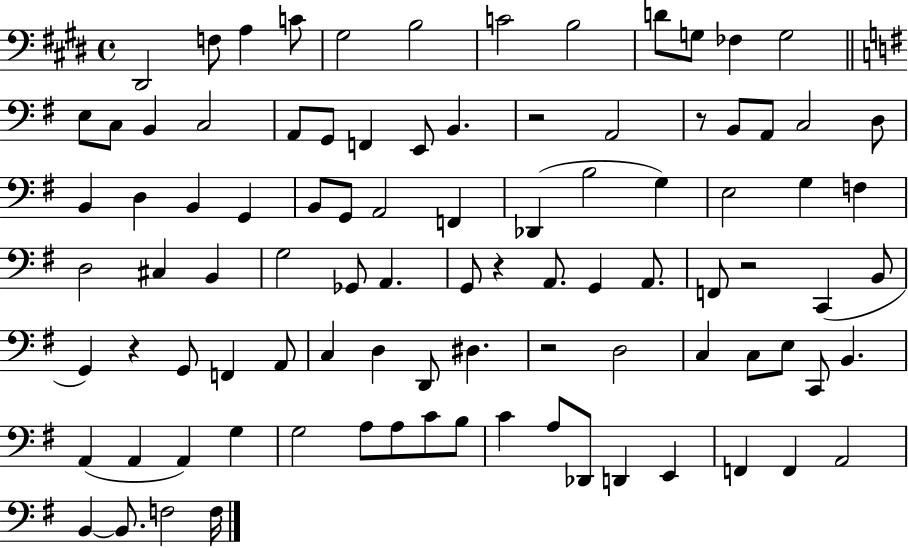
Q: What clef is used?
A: bass